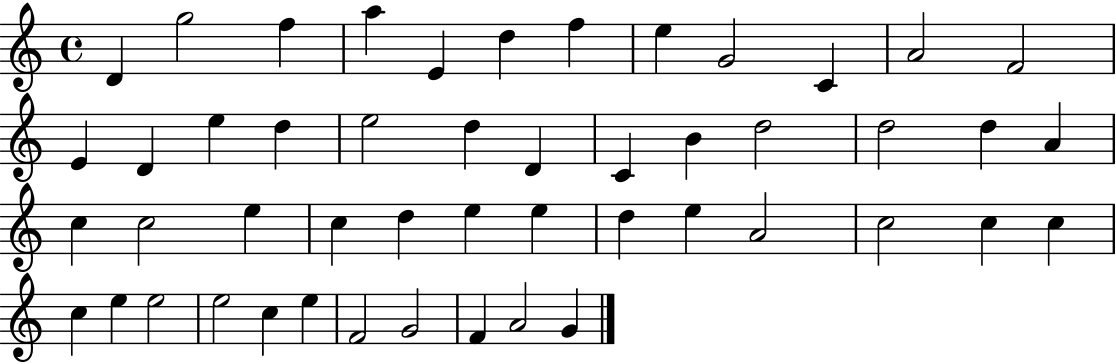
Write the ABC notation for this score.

X:1
T:
M:C
L:1/8
K:C
D2 g4 f2 | a2 E2 d2 f2 | e2 G4 C2 | A4 F4 |
E2 D2 e2 d2 | e4 d2 D2 | C2 B2 d4 | d4 d2 A2 |
c2 c4 e2 | c2 d2 e2 e2 | d2 e2 A4 | c4 c2 c2 |
c2 e2 e4 | e4 c2 e2 | F4 G4 | F2 A4 G2 |]